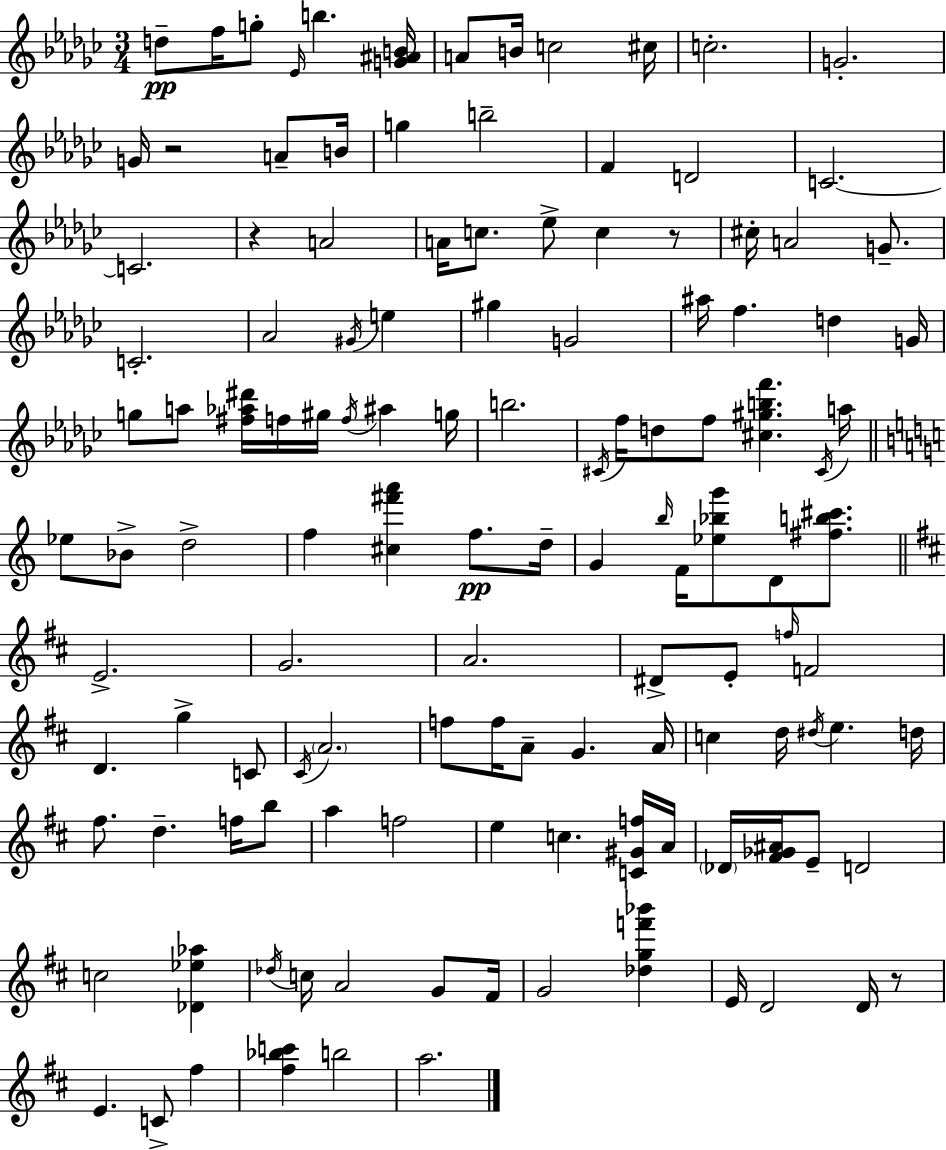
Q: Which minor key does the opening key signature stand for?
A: Eb minor